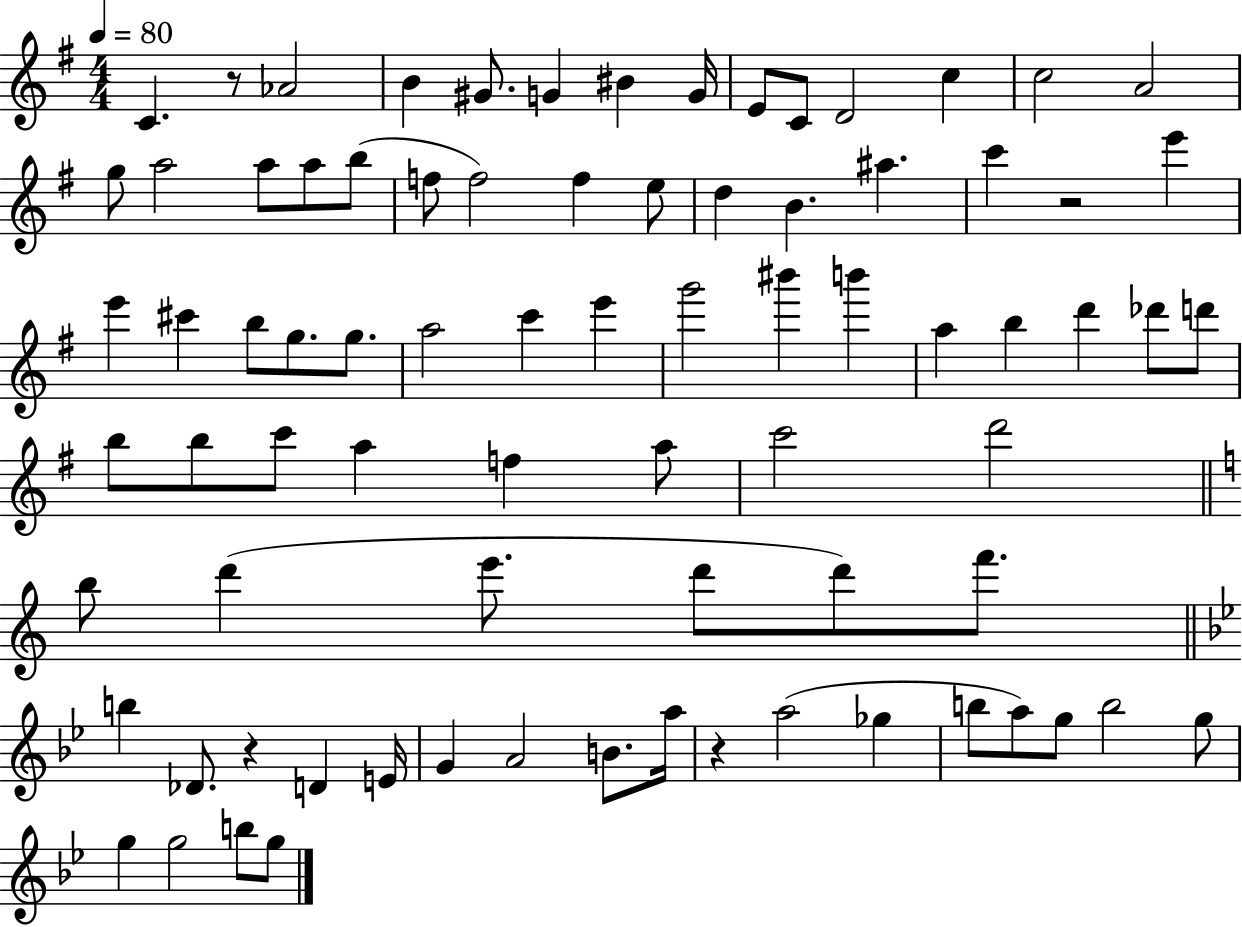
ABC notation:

X:1
T:
M:4/4
L:1/8
Q:1/4=80
K:G
C3 z _A4 | B2 ^G3/2 =G2 ^B2 =G/2 | E C D4 c2 | c4 A4 |
g a4 a a (b | =f =f4) =f2 e | d2 B3 ^a3 | c'2 z4 e'2 |
e'2 ^c'2 b g3/2 g3/2 | a4 c'2 e'2 | g'4 ^b'2 =b'2 | a2 b2 d'2 _d' =d' |
b b c' a2 =f2 a | c'4 d'4 ||
K:C
b (d'2 e'3/2 d' d') f'3/2 ||
K:Gm
=b2 _D3/2 z2 =D2 =E/2 | G2 A4 =B3/2 a/2 | z2 (a4 _g2 | =b a) g =b4 g |
g2 g4 =b g |]